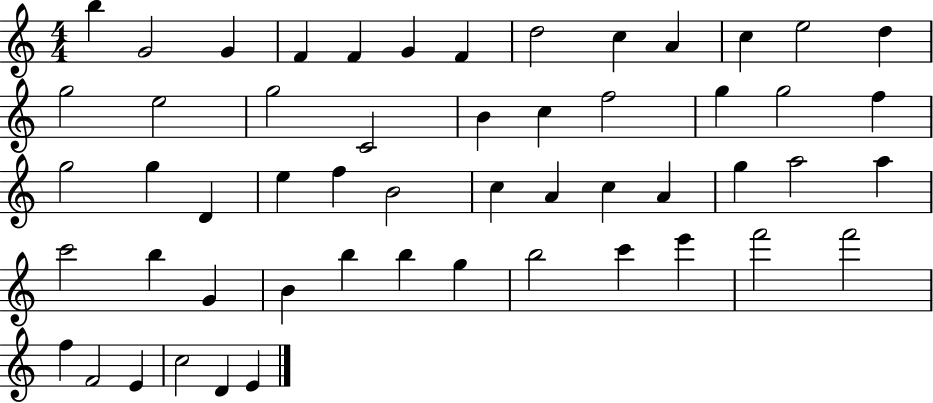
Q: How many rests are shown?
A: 0